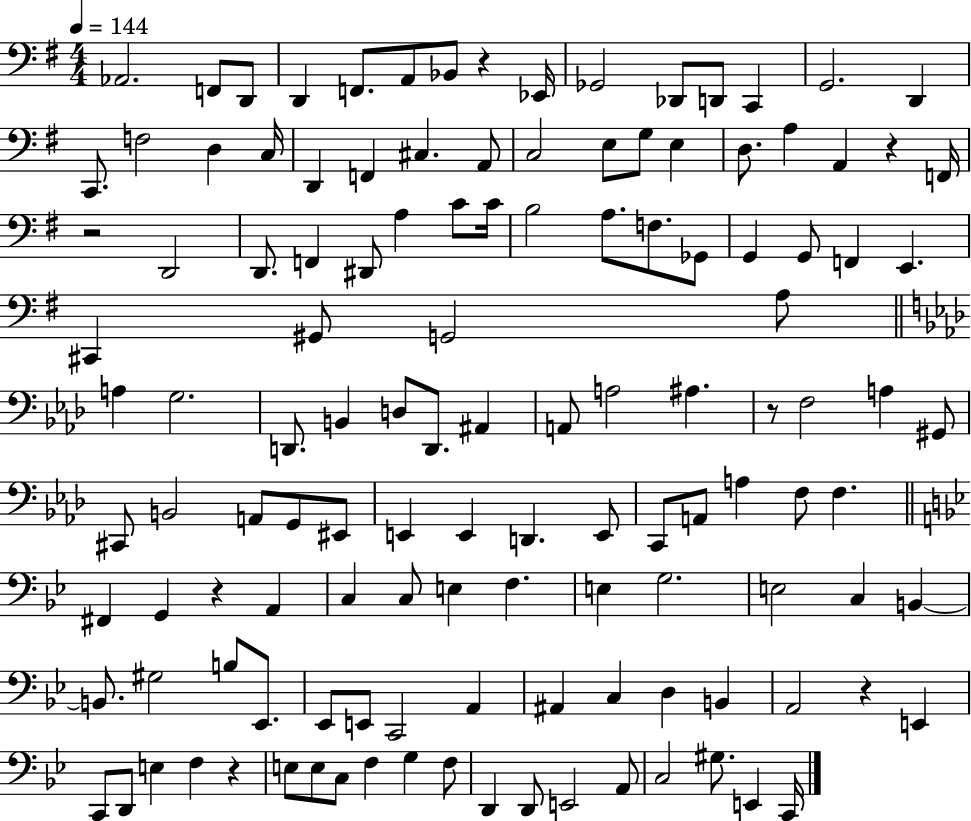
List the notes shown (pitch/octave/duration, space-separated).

Ab2/h. F2/e D2/e D2/q F2/e. A2/e Bb2/e R/q Eb2/s Gb2/h Db2/e D2/e C2/q G2/h. D2/q C2/e. F3/h D3/q C3/s D2/q F2/q C#3/q. A2/e C3/h E3/e G3/e E3/q D3/e. A3/q A2/q R/q F2/s R/h D2/h D2/e. F2/q D#2/e A3/q C4/e C4/s B3/h A3/e. F3/e. Gb2/e G2/q G2/e F2/q E2/q. C#2/q G#2/e G2/h A3/e A3/q G3/h. D2/e. B2/q D3/e D2/e. A#2/q A2/e A3/h A#3/q. R/e F3/h A3/q G#2/e C#2/e B2/h A2/e G2/e E#2/e E2/q E2/q D2/q. E2/e C2/e A2/e A3/q F3/e F3/q. F#2/q G2/q R/q A2/q C3/q C3/e E3/q F3/q. E3/q G3/h. E3/h C3/q B2/q B2/e. G#3/h B3/e Eb2/e. Eb2/e E2/e C2/h A2/q A#2/q C3/q D3/q B2/q A2/h R/q E2/q C2/e D2/e E3/q F3/q R/q E3/e E3/e C3/e F3/q G3/q F3/e D2/q D2/e E2/h A2/e C3/h G#3/e. E2/q C2/s